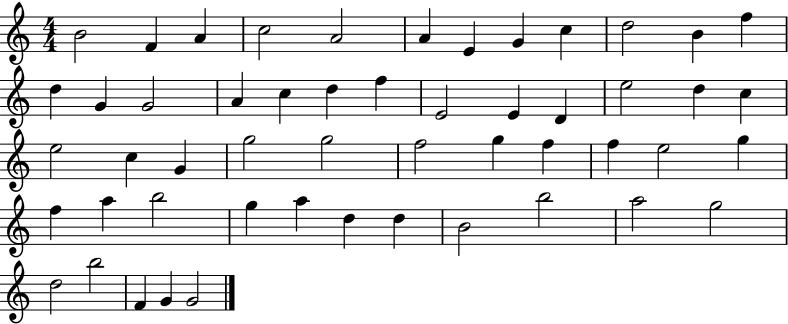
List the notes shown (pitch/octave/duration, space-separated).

B4/h F4/q A4/q C5/h A4/h A4/q E4/q G4/q C5/q D5/h B4/q F5/q D5/q G4/q G4/h A4/q C5/q D5/q F5/q E4/h E4/q D4/q E5/h D5/q C5/q E5/h C5/q G4/q G5/h G5/h F5/h G5/q F5/q F5/q E5/h G5/q F5/q A5/q B5/h G5/q A5/q D5/q D5/q B4/h B5/h A5/h G5/h D5/h B5/h F4/q G4/q G4/h